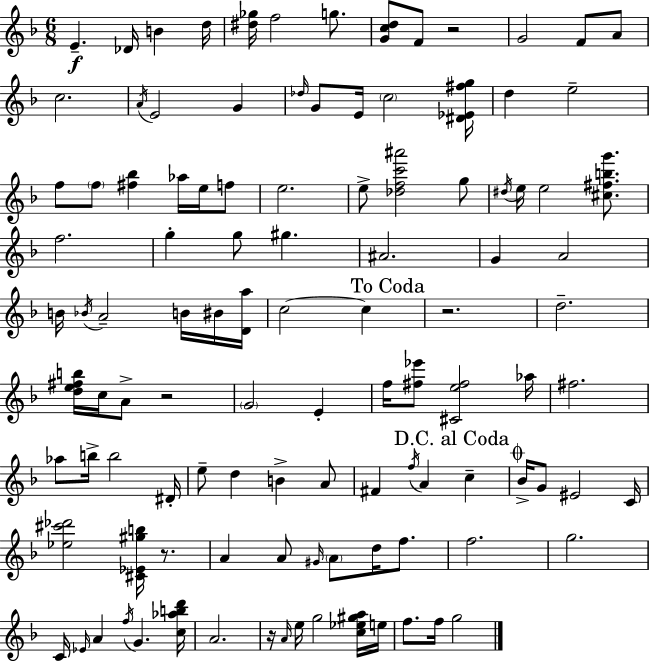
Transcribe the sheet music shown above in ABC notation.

X:1
T:
M:6/8
L:1/8
K:F
!f!!tenuto!E3 _D/2 =B2 =d/2 | [^d_g]/2 f4 =g3/2 | [Gcd] F z4 | G4 F A |
c6 | {/A/2} E4 G2 | {_d/2} G E/2 c4 [^D_E^fg]/2 | d2 !tenuto!e4 |
f f [^fb]2 _a/2 e/2 =f | e6 | !accent!e [_dfc'^a']4 g | {/^d/2} e/2 e4 [^c^f=bg']3/2 |
f6 | .g2 g ^g3 | ^A6 | G2 A4 |
=B/2 {/_B/2} !tenuto!A4 =B/2 ^B/2 [Da]/2 | c4- c2 "^To Coda"| z6 | !tenuto!d6 |
[de^f=b]/2 c/2 !accent!A z4 | G4 .E2 | f/2 [^f_e'] [^C=e^f]4 _a/2 | ^f6 |
_a !accent!=b/2 =b4 .^D/2 | !tenuto!e d2 !accent!=B2 A | ^F2 {/=f/2} A2 !tenuto!c2 "^D.C. al Coda"| !coda!!accent!B/2 G ^E4 C/2 |
[_e^c'_d']4 [^C_E^g=b]/2 z3/2 | A2 A {^G/2} A d/2 f3/2 | f6 | g6 |
C/2 {_E/2} A2 {/f/2} G3 [c_a=bd']/2 | A6 | z/2 {A/2} e/2 g4 [c_e^ga]/2 =e/2 | f3/2 f/2 g4 |]